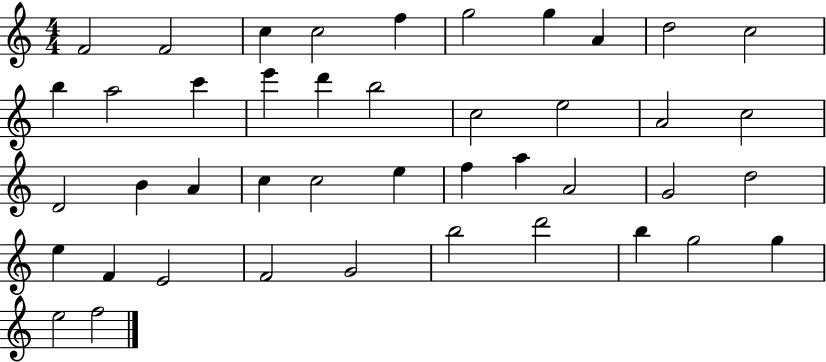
{
  \clef treble
  \numericTimeSignature
  \time 4/4
  \key c \major
  f'2 f'2 | c''4 c''2 f''4 | g''2 g''4 a'4 | d''2 c''2 | \break b''4 a''2 c'''4 | e'''4 d'''4 b''2 | c''2 e''2 | a'2 c''2 | \break d'2 b'4 a'4 | c''4 c''2 e''4 | f''4 a''4 a'2 | g'2 d''2 | \break e''4 f'4 e'2 | f'2 g'2 | b''2 d'''2 | b''4 g''2 g''4 | \break e''2 f''2 | \bar "|."
}